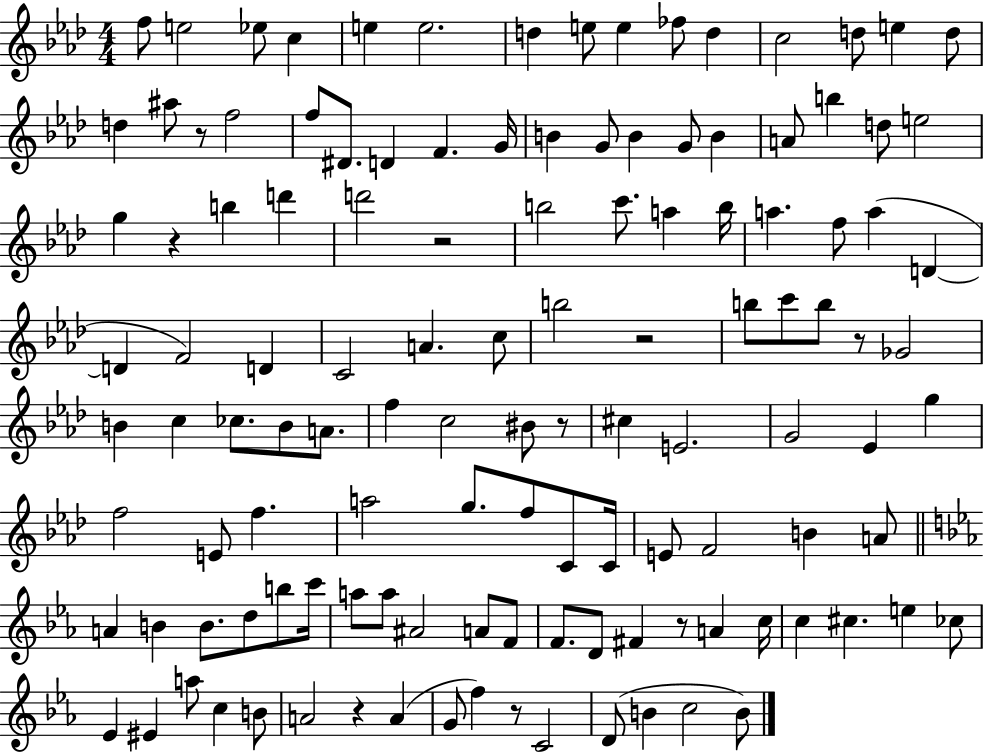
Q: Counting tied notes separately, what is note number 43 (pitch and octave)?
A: A5